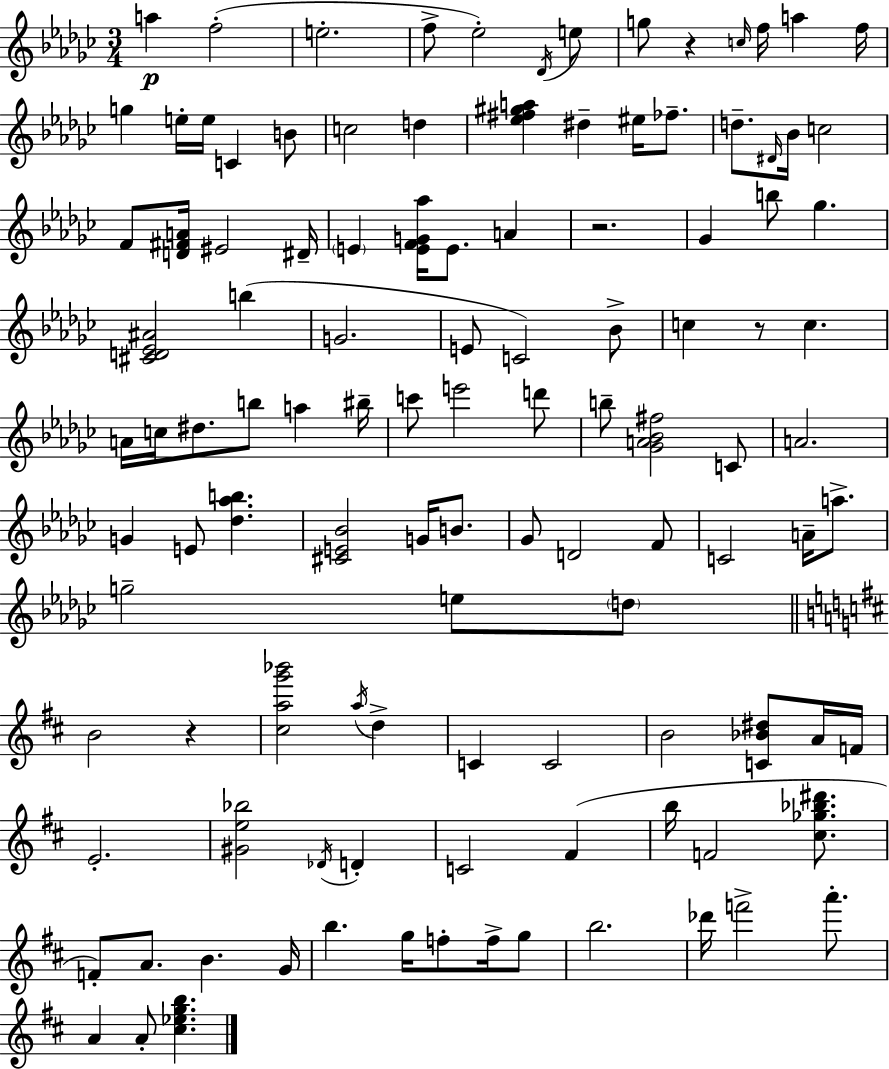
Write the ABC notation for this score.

X:1
T:
M:3/4
L:1/8
K:Ebm
!p!=a2 (.f4 | .=e6 | !accent!f .e4) {/D/2} =e | =g z2 {=c/2} f/2 =a2 f/2 |
=g2 .=e/2 =e/2 =C2 =B | =c4 =d2 | [e^f^g=a]2 !tenuto!^d2 ^e/2 !tenuto!_f3/2 | !tenuto!=d3/2 {^D/2} B/2 =c4 |
F [=D^F=A]/2 ^E4 !tenuto!^D/2 | =E2 [=EF=Ga]/2 =E3/2 =A2 | z6 | G2 =b g3 |
[^C=DE^A]4 (=b2 | =G6 | =E =C4) !accent!B | =c2 z =c3 |
=A/2 =c/2 ^d3/2 =b =a2 !tenuto!^b/2 | =c' =e'4 =d' | !tenuto!=b [G=A_B^f]4 =C | =A6 |
=G2 =E [da=b]3 | [^C=EB]4 =G/2 =B3/2 | G =D4 F | =C4 !tenuto!=A/2 !accent!=a3/2 |
!tenuto!=g4 =e =d ||
K:Bm
B4 z2 | [cag'_b']4 {/a/2} !accent!d2 | =C2 =C4 | B4 [=C_B^d] A/2 =F/2 |
.E6 | [^Ge_b]4 {/_D/2} .=D2 | =C4 (F2 | b/2 =F4 [c_g_b^d']3/2 |
.=F) A3/2 B3 G/2 | b3 g/2 .=f !accent!=f/2 g | b6 | _d'/2 !accent!=f'4 .a'3/2 |
A2 .A [c_egb]3 |]